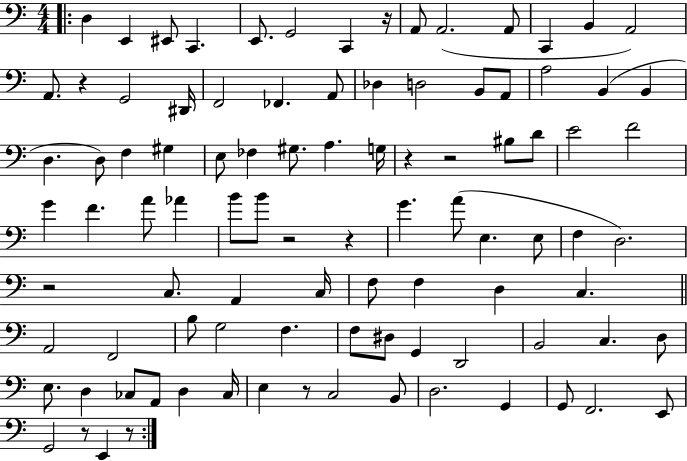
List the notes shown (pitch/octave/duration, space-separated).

D3/q E2/q E#2/e C2/q. E2/e. G2/h C2/q R/s A2/e A2/h. A2/e C2/q B2/q A2/h A2/e. R/q G2/h D#2/s F2/h Fb2/q. A2/e Db3/q D3/h B2/e A2/e A3/h B2/q B2/q D3/q. D3/e F3/q G#3/q E3/e Fb3/q G#3/e. A3/q. G3/s R/q R/h B#3/e D4/e E4/h F4/h G4/q F4/q. A4/e Ab4/q B4/e B4/e R/h R/q G4/q. A4/e E3/q. E3/e F3/q D3/h. R/h C3/e. A2/q C3/s F3/e F3/q D3/q C3/q. A2/h F2/h B3/e G3/h F3/q. F3/e D#3/e G2/q D2/h B2/h C3/q. D3/e E3/e. D3/q Cb3/e A2/e D3/q Cb3/s E3/q R/e C3/h B2/e D3/h. G2/q G2/e F2/h. E2/e G2/h R/e E2/q R/e